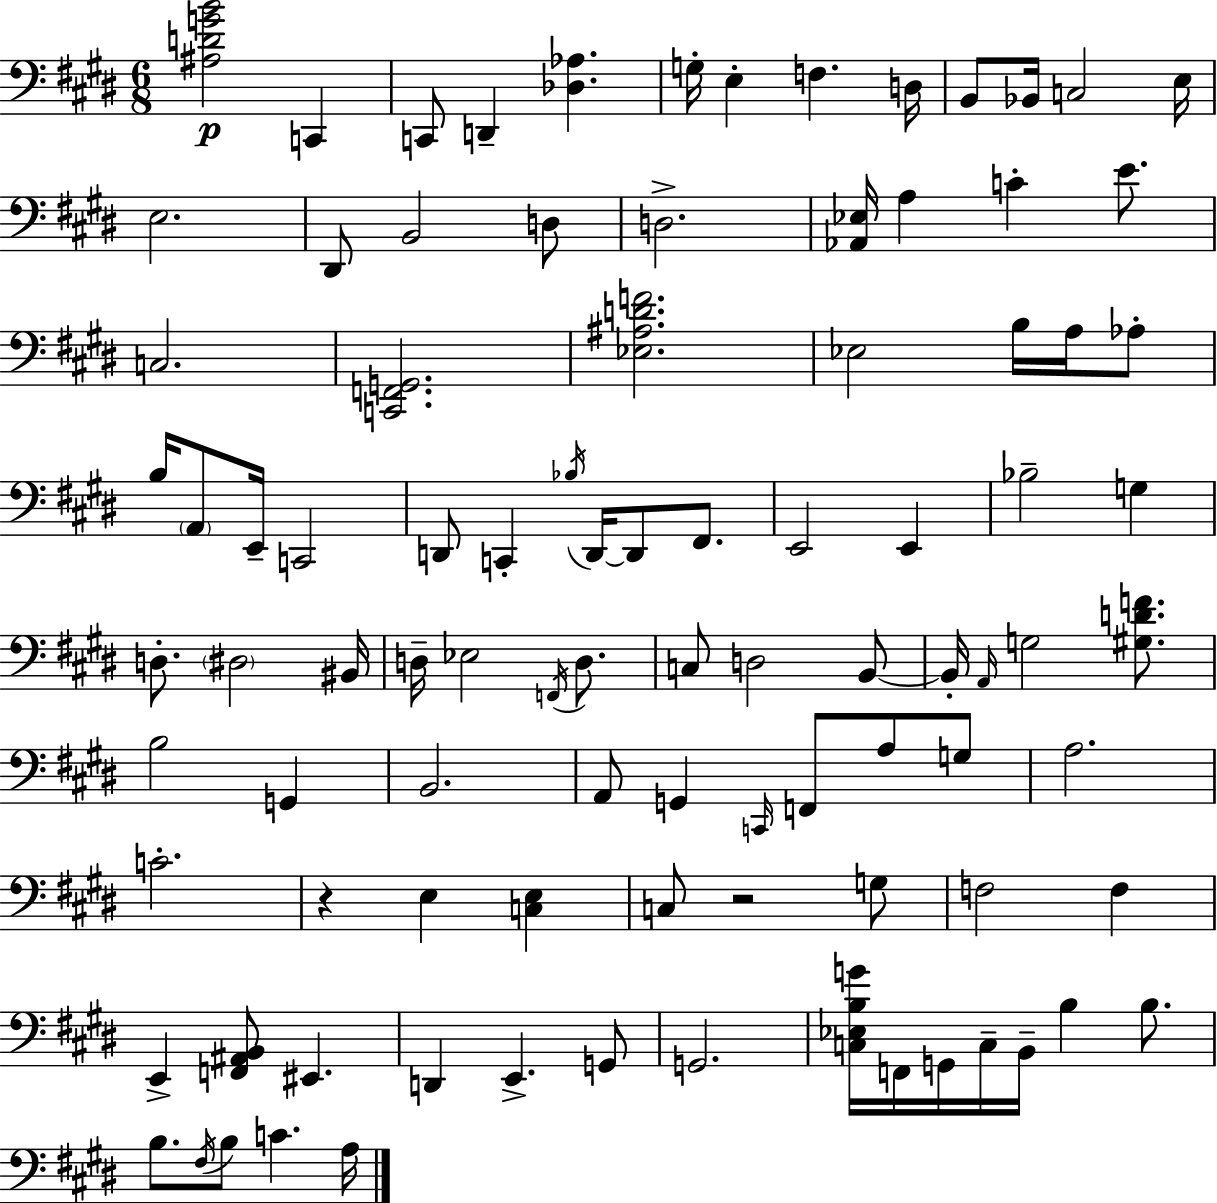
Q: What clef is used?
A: bass